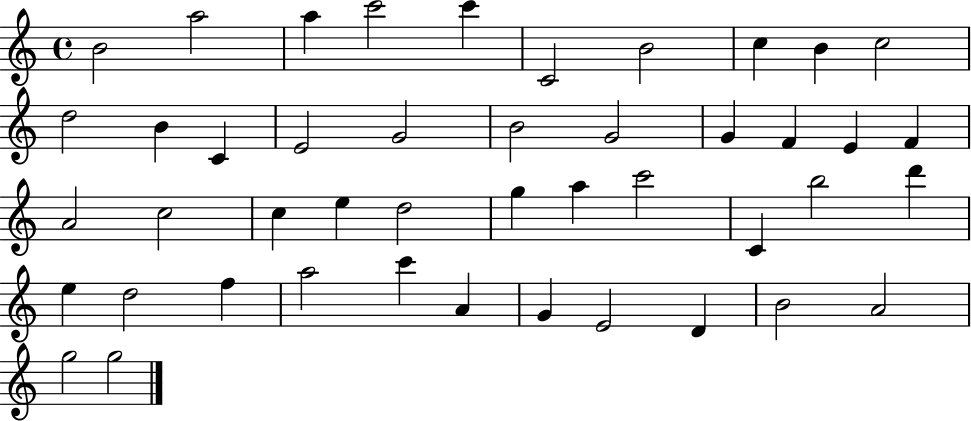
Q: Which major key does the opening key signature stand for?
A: C major